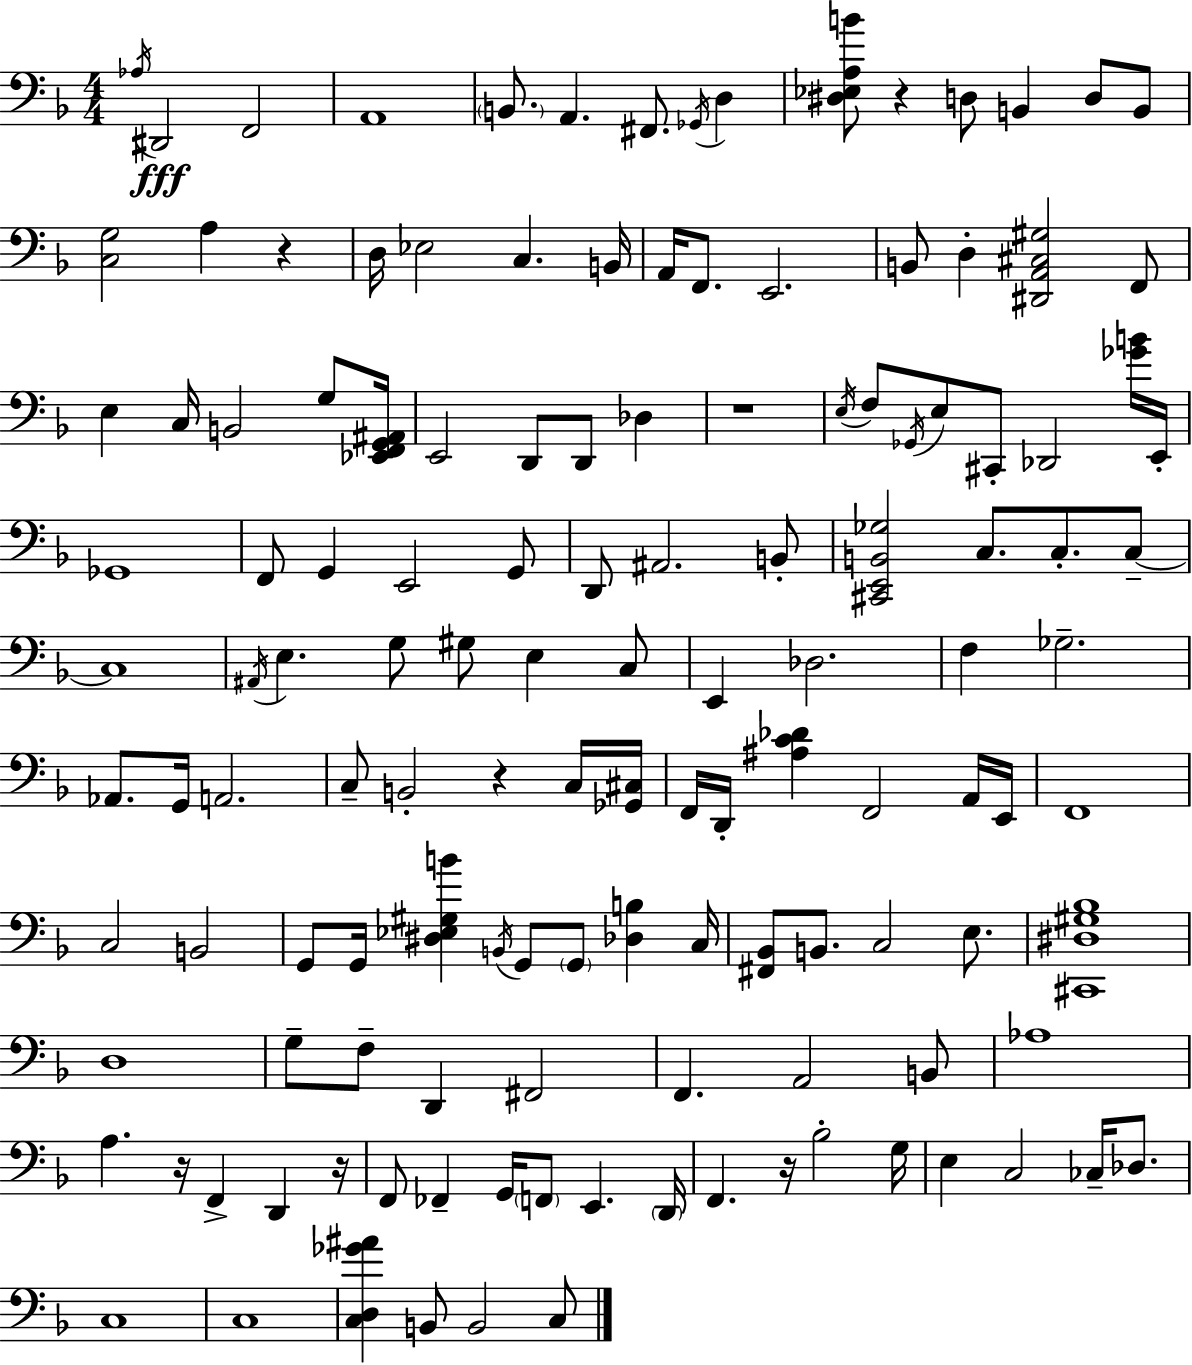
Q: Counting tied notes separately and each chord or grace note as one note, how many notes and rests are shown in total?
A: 134